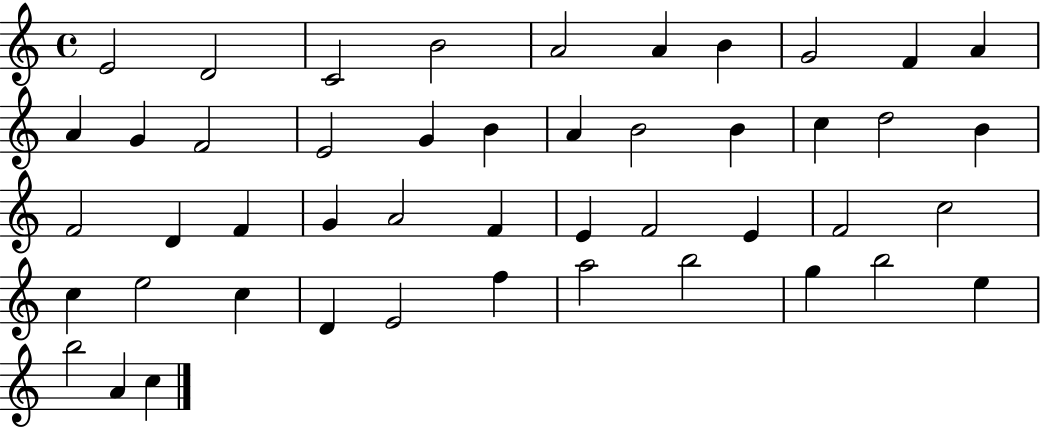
X:1
T:
M:C
L:1/8
K:C
E4 D4 | C4 B4 | A4 A2 B2 | G4 F2 A2 |
A2 G2 F4 | E4 G2 B2 | A2 B4 B2 | c2 d4 B2 |
F4 D2 F2 | G2 A4 F2 | E2 F4 E2 | F4 c4 |
c2 e4 c2 | D2 E4 f2 | a4 b4 | g2 b4 e2 |
b4 A2 c2 |]